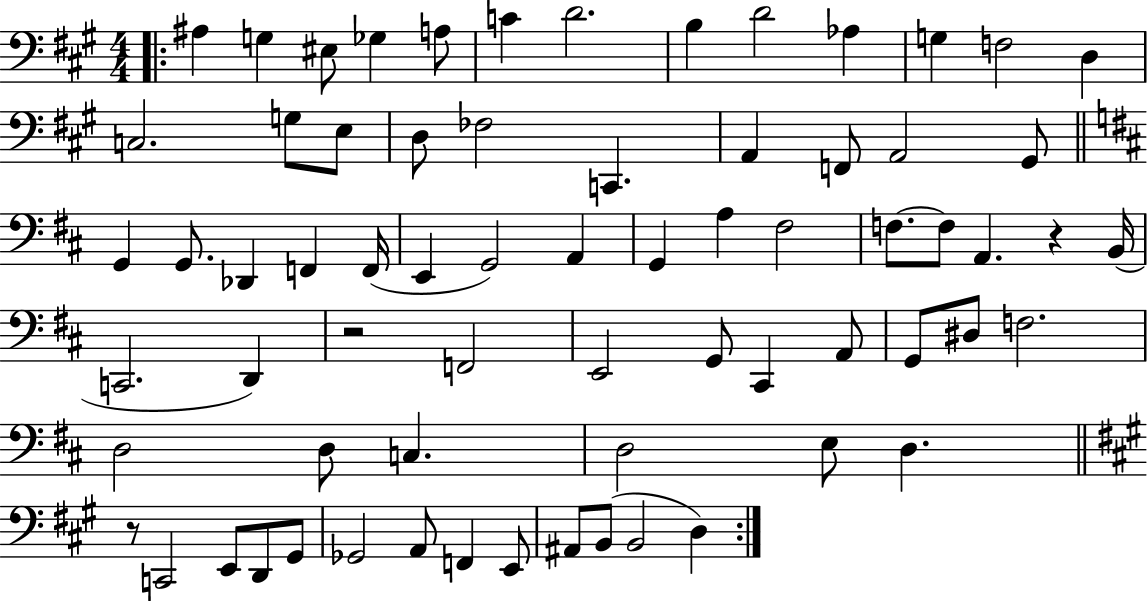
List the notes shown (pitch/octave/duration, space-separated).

A#3/q G3/q E#3/e Gb3/q A3/e C4/q D4/h. B3/q D4/h Ab3/q G3/q F3/h D3/q C3/h. G3/e E3/e D3/e Fb3/h C2/q. A2/q F2/e A2/h G#2/e G2/q G2/e. Db2/q F2/q F2/s E2/q G2/h A2/q G2/q A3/q F#3/h F3/e. F3/e A2/q. R/q B2/s C2/h. D2/q R/h F2/h E2/h G2/e C#2/q A2/e G2/e D#3/e F3/h. D3/h D3/e C3/q. D3/h E3/e D3/q. R/e C2/h E2/e D2/e G#2/e Gb2/h A2/e F2/q E2/e A#2/e B2/e B2/h D3/q